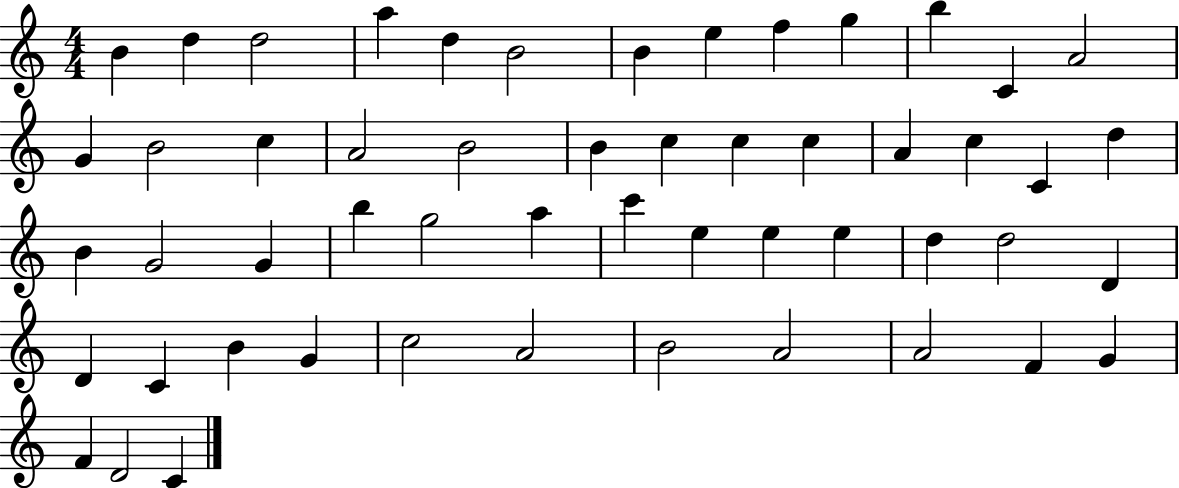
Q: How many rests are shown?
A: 0